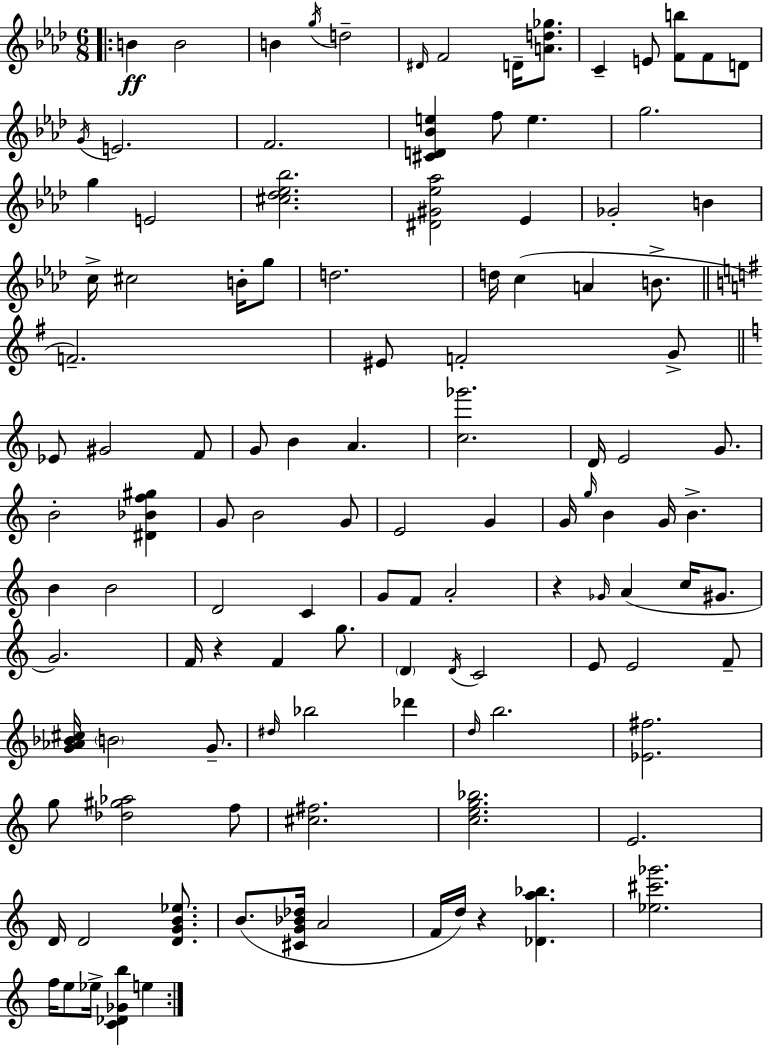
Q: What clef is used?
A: treble